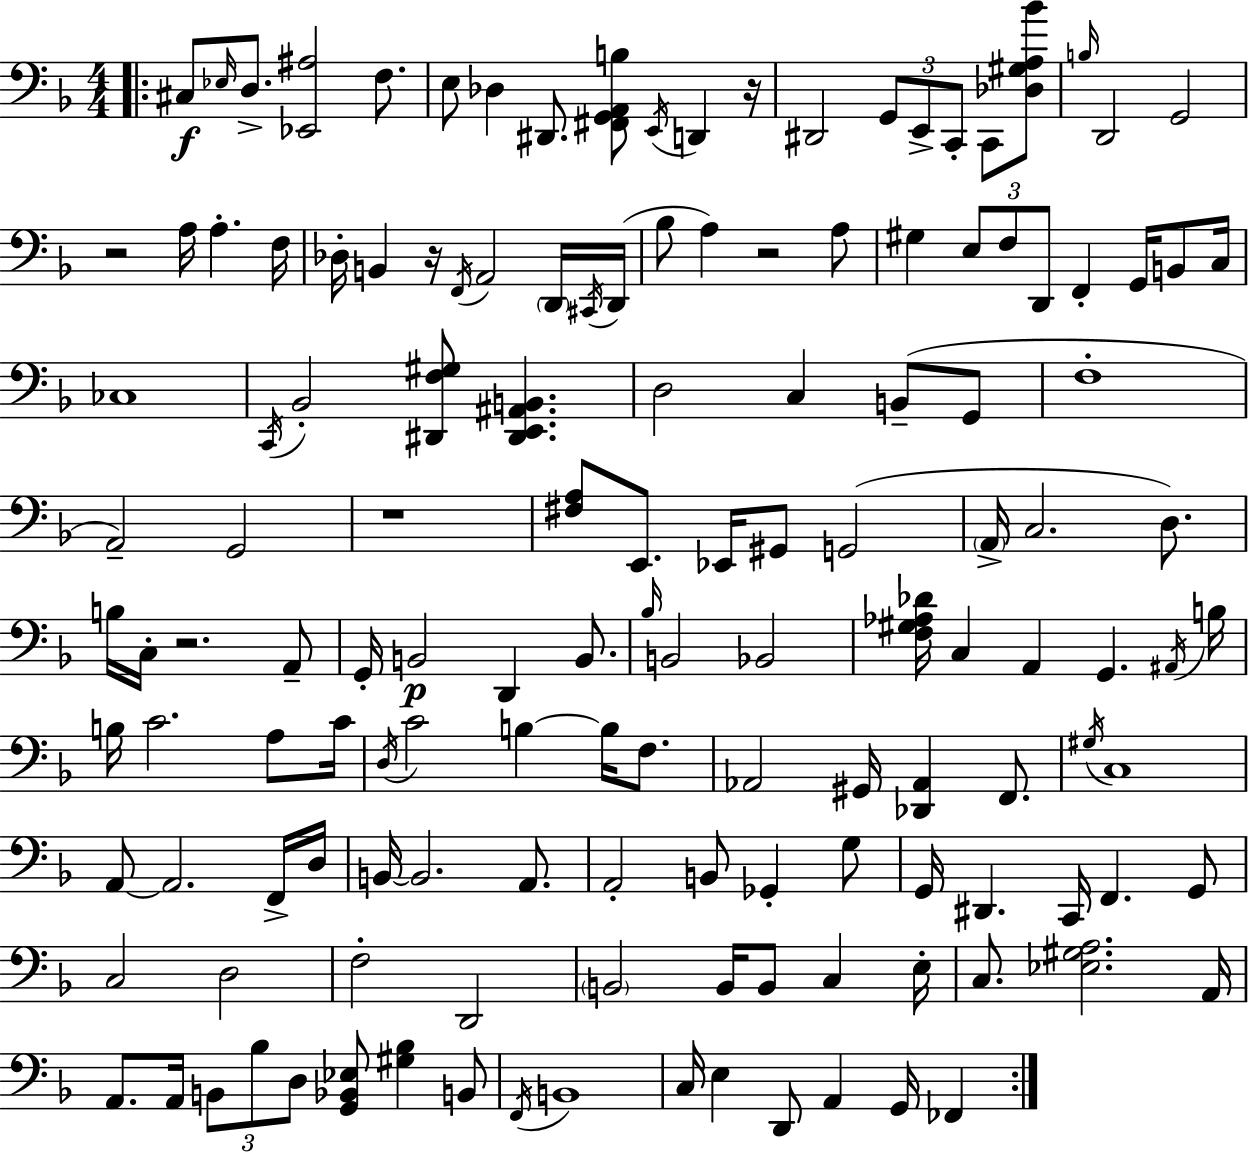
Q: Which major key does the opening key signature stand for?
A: F major